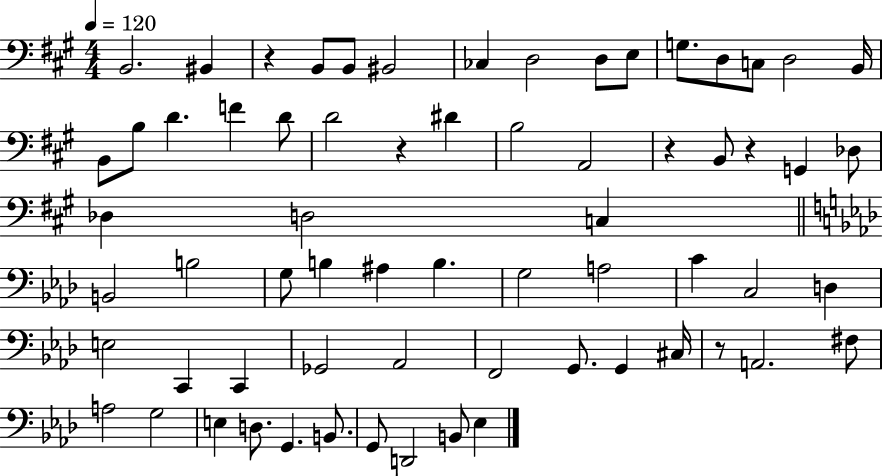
B2/h. B#2/q R/q B2/e B2/e B#2/h Cb3/q D3/h D3/e E3/e G3/e. D3/e C3/e D3/h B2/s B2/e B3/e D4/q. F4/q D4/e D4/h R/q D#4/q B3/h A2/h R/q B2/e R/q G2/q Db3/e Db3/q D3/h C3/q B2/h B3/h G3/e B3/q A#3/q B3/q. G3/h A3/h C4/q C3/h D3/q E3/h C2/q C2/q Gb2/h Ab2/h F2/h G2/e. G2/q C#3/s R/e A2/h. F#3/e A3/h G3/h E3/q D3/e. G2/q. B2/e. G2/e D2/h B2/e Eb3/q